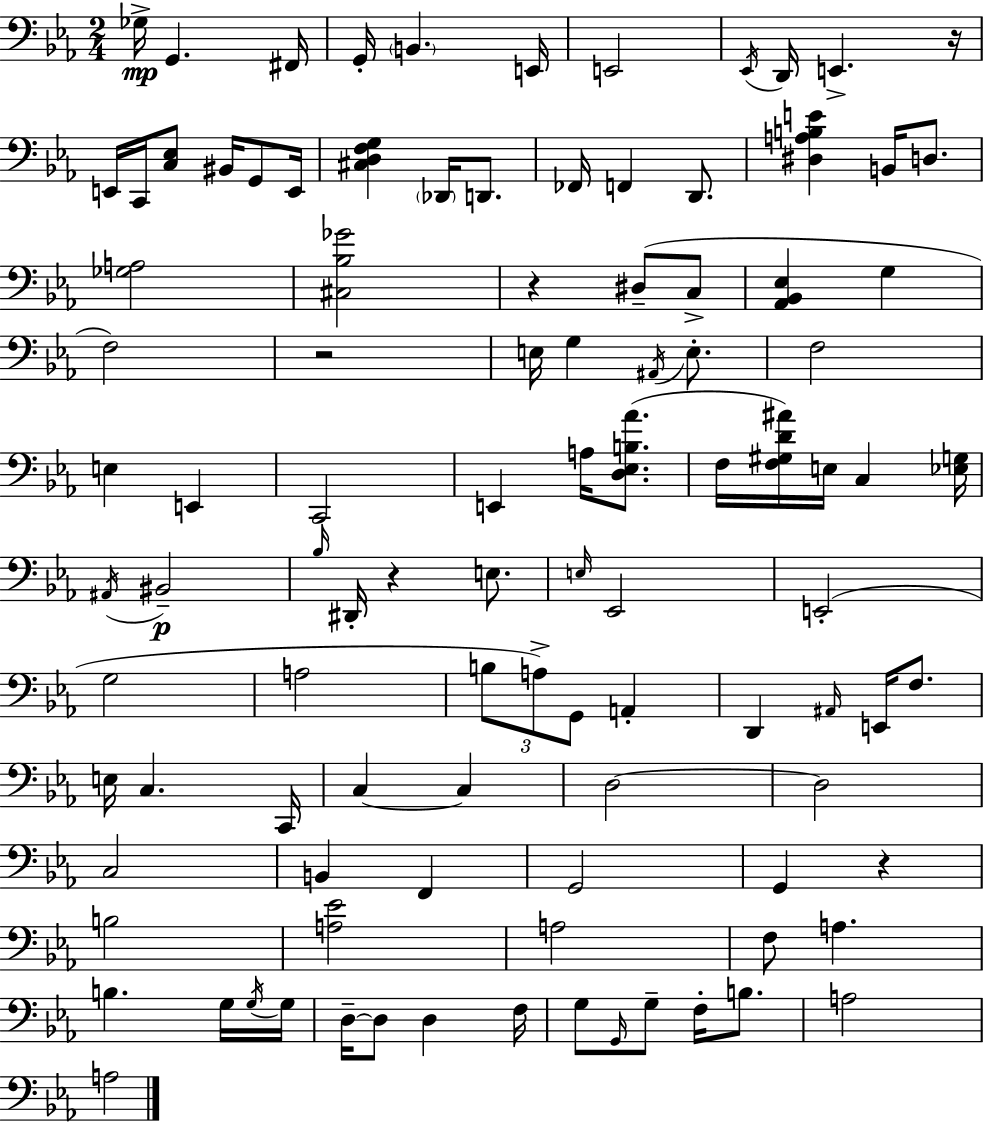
Gb3/s G2/q. F#2/s G2/s B2/q. E2/s E2/h {Eb2/s} D2/s E2/q. R/s E2/s C2/s [C3,Eb3]/e B#2/s G2/e E2/s [C#3,D3,F3,G3]/q Db2/s D2/e. Fb2/s F2/q D2/e. [D#3,A3,B3,E4]/q B2/s D3/e. [Gb3,A3]/h [C#3,Bb3,Gb4]/h R/q D#3/e C3/e [Ab2,Bb2,Eb3]/q G3/q F3/h R/h E3/s G3/q {A#2/s} E3/e. F3/h E3/q E2/q C2/h E2/q A3/s [D3,Eb3,B3,Ab4]/e. F3/s [F3,G#3,D4,A#4]/s E3/s C3/q [Eb3,G3]/s {A#2/s} B#2/h {Bb3/s} D#2/s R/q E3/e. {E3/s} Eb2/h E2/h G3/h A3/h 3(B3/e A3/e G2/e) A2/q D2/q {A#2/s} E2/s F3/e. E3/s C3/q. C2/s C3/q C3/q D3/h D3/h C3/h B2/q F2/q G2/h G2/q R/q B3/h [A3,Eb4]/h A3/h F3/e A3/q. B3/q. G3/s {G3/s} G3/s D3/s D3/e D3/q F3/s G3/e {G2/s} G3/e F3/s B3/e. A3/h A3/h